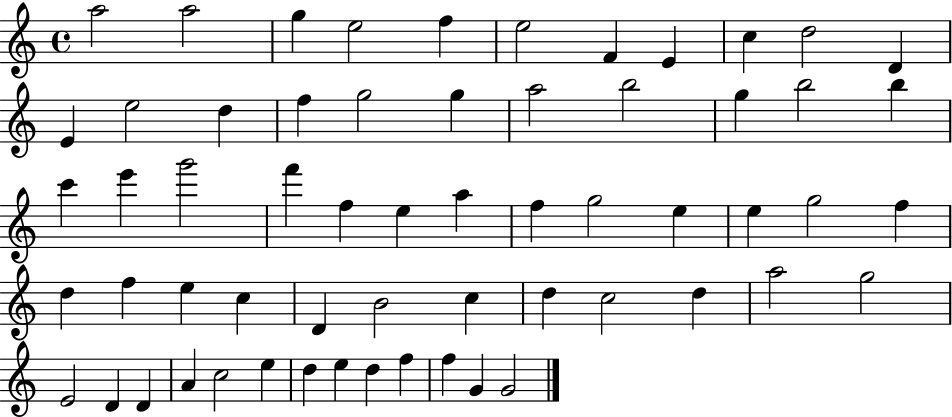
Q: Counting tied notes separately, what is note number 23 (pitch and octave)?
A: C6